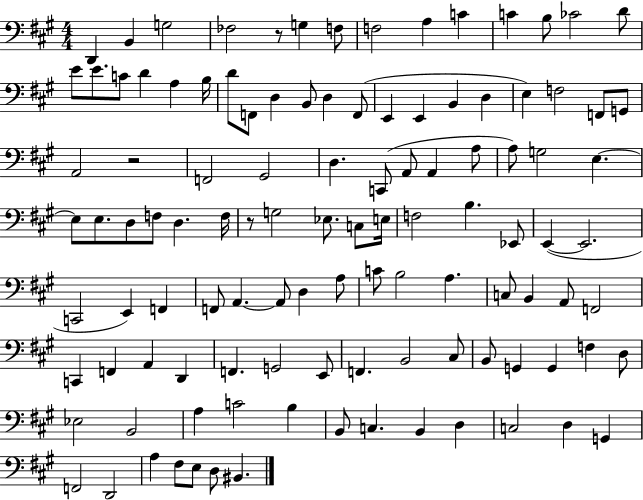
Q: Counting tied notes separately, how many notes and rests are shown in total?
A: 111